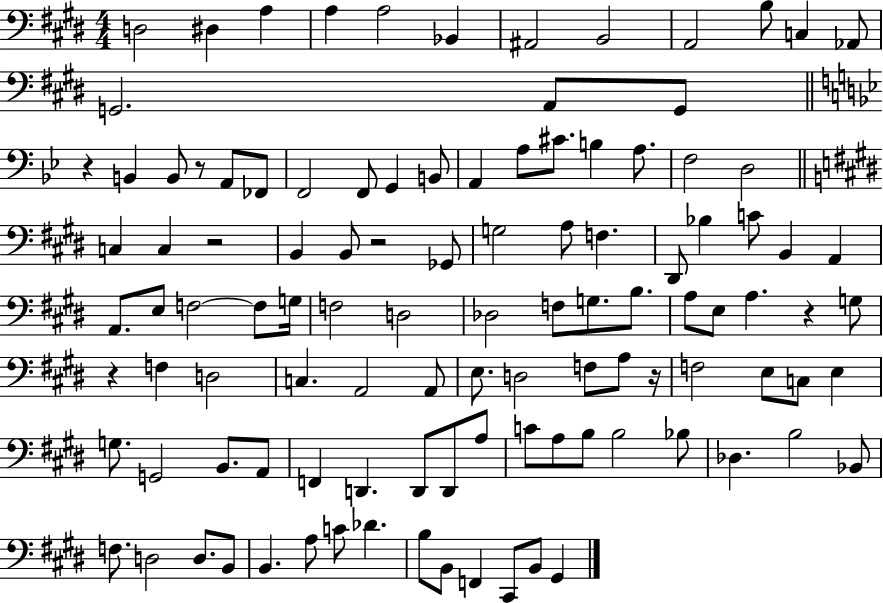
{
  \clef bass
  \numericTimeSignature
  \time 4/4
  \key e \major
  d2 dis4 a4 | a4 a2 bes,4 | ais,2 b,2 | a,2 b8 c4 aes,8 | \break g,2. a,8 g,8 | \bar "||" \break \key g \minor r4 b,4 b,8 r8 a,8 fes,8 | f,2 f,8 g,4 b,8 | a,4 a8 cis'8. b4 a8. | f2 d2 | \break \bar "||" \break \key e \major c4 c4 r2 | b,4 b,8 r2 ges,8 | g2 a8 f4. | dis,8 bes4 c'8 b,4 a,4 | \break a,8. e8 f2~ f8 g16 | f2 d2 | des2 f8 g8. b8. | a8 e8 a4. r4 g8 | \break r4 f4 d2 | c4. a,2 a,8 | e8. d2 f8 a8 r16 | f2 e8 c8 e4 | \break g8. g,2 b,8. a,8 | f,4 d,4. d,8 d,8 a8 | c'8 a8 b8 b2 bes8 | des4. b2 bes,8 | \break f8. d2 d8. b,8 | b,4. a8 c'8 des'4. | b8 b,8 f,4 cis,8 b,8 gis,4 | \bar "|."
}